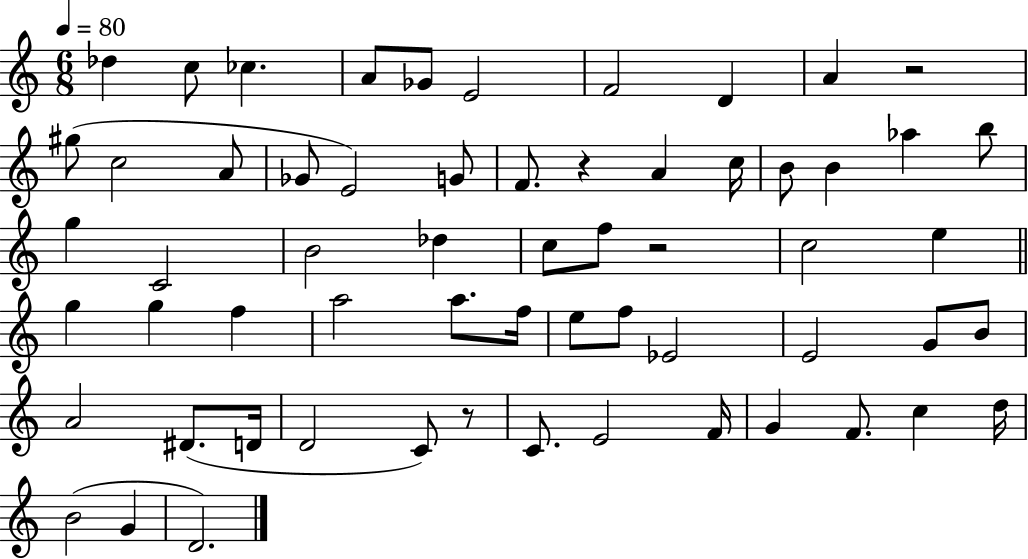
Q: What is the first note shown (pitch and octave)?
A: Db5